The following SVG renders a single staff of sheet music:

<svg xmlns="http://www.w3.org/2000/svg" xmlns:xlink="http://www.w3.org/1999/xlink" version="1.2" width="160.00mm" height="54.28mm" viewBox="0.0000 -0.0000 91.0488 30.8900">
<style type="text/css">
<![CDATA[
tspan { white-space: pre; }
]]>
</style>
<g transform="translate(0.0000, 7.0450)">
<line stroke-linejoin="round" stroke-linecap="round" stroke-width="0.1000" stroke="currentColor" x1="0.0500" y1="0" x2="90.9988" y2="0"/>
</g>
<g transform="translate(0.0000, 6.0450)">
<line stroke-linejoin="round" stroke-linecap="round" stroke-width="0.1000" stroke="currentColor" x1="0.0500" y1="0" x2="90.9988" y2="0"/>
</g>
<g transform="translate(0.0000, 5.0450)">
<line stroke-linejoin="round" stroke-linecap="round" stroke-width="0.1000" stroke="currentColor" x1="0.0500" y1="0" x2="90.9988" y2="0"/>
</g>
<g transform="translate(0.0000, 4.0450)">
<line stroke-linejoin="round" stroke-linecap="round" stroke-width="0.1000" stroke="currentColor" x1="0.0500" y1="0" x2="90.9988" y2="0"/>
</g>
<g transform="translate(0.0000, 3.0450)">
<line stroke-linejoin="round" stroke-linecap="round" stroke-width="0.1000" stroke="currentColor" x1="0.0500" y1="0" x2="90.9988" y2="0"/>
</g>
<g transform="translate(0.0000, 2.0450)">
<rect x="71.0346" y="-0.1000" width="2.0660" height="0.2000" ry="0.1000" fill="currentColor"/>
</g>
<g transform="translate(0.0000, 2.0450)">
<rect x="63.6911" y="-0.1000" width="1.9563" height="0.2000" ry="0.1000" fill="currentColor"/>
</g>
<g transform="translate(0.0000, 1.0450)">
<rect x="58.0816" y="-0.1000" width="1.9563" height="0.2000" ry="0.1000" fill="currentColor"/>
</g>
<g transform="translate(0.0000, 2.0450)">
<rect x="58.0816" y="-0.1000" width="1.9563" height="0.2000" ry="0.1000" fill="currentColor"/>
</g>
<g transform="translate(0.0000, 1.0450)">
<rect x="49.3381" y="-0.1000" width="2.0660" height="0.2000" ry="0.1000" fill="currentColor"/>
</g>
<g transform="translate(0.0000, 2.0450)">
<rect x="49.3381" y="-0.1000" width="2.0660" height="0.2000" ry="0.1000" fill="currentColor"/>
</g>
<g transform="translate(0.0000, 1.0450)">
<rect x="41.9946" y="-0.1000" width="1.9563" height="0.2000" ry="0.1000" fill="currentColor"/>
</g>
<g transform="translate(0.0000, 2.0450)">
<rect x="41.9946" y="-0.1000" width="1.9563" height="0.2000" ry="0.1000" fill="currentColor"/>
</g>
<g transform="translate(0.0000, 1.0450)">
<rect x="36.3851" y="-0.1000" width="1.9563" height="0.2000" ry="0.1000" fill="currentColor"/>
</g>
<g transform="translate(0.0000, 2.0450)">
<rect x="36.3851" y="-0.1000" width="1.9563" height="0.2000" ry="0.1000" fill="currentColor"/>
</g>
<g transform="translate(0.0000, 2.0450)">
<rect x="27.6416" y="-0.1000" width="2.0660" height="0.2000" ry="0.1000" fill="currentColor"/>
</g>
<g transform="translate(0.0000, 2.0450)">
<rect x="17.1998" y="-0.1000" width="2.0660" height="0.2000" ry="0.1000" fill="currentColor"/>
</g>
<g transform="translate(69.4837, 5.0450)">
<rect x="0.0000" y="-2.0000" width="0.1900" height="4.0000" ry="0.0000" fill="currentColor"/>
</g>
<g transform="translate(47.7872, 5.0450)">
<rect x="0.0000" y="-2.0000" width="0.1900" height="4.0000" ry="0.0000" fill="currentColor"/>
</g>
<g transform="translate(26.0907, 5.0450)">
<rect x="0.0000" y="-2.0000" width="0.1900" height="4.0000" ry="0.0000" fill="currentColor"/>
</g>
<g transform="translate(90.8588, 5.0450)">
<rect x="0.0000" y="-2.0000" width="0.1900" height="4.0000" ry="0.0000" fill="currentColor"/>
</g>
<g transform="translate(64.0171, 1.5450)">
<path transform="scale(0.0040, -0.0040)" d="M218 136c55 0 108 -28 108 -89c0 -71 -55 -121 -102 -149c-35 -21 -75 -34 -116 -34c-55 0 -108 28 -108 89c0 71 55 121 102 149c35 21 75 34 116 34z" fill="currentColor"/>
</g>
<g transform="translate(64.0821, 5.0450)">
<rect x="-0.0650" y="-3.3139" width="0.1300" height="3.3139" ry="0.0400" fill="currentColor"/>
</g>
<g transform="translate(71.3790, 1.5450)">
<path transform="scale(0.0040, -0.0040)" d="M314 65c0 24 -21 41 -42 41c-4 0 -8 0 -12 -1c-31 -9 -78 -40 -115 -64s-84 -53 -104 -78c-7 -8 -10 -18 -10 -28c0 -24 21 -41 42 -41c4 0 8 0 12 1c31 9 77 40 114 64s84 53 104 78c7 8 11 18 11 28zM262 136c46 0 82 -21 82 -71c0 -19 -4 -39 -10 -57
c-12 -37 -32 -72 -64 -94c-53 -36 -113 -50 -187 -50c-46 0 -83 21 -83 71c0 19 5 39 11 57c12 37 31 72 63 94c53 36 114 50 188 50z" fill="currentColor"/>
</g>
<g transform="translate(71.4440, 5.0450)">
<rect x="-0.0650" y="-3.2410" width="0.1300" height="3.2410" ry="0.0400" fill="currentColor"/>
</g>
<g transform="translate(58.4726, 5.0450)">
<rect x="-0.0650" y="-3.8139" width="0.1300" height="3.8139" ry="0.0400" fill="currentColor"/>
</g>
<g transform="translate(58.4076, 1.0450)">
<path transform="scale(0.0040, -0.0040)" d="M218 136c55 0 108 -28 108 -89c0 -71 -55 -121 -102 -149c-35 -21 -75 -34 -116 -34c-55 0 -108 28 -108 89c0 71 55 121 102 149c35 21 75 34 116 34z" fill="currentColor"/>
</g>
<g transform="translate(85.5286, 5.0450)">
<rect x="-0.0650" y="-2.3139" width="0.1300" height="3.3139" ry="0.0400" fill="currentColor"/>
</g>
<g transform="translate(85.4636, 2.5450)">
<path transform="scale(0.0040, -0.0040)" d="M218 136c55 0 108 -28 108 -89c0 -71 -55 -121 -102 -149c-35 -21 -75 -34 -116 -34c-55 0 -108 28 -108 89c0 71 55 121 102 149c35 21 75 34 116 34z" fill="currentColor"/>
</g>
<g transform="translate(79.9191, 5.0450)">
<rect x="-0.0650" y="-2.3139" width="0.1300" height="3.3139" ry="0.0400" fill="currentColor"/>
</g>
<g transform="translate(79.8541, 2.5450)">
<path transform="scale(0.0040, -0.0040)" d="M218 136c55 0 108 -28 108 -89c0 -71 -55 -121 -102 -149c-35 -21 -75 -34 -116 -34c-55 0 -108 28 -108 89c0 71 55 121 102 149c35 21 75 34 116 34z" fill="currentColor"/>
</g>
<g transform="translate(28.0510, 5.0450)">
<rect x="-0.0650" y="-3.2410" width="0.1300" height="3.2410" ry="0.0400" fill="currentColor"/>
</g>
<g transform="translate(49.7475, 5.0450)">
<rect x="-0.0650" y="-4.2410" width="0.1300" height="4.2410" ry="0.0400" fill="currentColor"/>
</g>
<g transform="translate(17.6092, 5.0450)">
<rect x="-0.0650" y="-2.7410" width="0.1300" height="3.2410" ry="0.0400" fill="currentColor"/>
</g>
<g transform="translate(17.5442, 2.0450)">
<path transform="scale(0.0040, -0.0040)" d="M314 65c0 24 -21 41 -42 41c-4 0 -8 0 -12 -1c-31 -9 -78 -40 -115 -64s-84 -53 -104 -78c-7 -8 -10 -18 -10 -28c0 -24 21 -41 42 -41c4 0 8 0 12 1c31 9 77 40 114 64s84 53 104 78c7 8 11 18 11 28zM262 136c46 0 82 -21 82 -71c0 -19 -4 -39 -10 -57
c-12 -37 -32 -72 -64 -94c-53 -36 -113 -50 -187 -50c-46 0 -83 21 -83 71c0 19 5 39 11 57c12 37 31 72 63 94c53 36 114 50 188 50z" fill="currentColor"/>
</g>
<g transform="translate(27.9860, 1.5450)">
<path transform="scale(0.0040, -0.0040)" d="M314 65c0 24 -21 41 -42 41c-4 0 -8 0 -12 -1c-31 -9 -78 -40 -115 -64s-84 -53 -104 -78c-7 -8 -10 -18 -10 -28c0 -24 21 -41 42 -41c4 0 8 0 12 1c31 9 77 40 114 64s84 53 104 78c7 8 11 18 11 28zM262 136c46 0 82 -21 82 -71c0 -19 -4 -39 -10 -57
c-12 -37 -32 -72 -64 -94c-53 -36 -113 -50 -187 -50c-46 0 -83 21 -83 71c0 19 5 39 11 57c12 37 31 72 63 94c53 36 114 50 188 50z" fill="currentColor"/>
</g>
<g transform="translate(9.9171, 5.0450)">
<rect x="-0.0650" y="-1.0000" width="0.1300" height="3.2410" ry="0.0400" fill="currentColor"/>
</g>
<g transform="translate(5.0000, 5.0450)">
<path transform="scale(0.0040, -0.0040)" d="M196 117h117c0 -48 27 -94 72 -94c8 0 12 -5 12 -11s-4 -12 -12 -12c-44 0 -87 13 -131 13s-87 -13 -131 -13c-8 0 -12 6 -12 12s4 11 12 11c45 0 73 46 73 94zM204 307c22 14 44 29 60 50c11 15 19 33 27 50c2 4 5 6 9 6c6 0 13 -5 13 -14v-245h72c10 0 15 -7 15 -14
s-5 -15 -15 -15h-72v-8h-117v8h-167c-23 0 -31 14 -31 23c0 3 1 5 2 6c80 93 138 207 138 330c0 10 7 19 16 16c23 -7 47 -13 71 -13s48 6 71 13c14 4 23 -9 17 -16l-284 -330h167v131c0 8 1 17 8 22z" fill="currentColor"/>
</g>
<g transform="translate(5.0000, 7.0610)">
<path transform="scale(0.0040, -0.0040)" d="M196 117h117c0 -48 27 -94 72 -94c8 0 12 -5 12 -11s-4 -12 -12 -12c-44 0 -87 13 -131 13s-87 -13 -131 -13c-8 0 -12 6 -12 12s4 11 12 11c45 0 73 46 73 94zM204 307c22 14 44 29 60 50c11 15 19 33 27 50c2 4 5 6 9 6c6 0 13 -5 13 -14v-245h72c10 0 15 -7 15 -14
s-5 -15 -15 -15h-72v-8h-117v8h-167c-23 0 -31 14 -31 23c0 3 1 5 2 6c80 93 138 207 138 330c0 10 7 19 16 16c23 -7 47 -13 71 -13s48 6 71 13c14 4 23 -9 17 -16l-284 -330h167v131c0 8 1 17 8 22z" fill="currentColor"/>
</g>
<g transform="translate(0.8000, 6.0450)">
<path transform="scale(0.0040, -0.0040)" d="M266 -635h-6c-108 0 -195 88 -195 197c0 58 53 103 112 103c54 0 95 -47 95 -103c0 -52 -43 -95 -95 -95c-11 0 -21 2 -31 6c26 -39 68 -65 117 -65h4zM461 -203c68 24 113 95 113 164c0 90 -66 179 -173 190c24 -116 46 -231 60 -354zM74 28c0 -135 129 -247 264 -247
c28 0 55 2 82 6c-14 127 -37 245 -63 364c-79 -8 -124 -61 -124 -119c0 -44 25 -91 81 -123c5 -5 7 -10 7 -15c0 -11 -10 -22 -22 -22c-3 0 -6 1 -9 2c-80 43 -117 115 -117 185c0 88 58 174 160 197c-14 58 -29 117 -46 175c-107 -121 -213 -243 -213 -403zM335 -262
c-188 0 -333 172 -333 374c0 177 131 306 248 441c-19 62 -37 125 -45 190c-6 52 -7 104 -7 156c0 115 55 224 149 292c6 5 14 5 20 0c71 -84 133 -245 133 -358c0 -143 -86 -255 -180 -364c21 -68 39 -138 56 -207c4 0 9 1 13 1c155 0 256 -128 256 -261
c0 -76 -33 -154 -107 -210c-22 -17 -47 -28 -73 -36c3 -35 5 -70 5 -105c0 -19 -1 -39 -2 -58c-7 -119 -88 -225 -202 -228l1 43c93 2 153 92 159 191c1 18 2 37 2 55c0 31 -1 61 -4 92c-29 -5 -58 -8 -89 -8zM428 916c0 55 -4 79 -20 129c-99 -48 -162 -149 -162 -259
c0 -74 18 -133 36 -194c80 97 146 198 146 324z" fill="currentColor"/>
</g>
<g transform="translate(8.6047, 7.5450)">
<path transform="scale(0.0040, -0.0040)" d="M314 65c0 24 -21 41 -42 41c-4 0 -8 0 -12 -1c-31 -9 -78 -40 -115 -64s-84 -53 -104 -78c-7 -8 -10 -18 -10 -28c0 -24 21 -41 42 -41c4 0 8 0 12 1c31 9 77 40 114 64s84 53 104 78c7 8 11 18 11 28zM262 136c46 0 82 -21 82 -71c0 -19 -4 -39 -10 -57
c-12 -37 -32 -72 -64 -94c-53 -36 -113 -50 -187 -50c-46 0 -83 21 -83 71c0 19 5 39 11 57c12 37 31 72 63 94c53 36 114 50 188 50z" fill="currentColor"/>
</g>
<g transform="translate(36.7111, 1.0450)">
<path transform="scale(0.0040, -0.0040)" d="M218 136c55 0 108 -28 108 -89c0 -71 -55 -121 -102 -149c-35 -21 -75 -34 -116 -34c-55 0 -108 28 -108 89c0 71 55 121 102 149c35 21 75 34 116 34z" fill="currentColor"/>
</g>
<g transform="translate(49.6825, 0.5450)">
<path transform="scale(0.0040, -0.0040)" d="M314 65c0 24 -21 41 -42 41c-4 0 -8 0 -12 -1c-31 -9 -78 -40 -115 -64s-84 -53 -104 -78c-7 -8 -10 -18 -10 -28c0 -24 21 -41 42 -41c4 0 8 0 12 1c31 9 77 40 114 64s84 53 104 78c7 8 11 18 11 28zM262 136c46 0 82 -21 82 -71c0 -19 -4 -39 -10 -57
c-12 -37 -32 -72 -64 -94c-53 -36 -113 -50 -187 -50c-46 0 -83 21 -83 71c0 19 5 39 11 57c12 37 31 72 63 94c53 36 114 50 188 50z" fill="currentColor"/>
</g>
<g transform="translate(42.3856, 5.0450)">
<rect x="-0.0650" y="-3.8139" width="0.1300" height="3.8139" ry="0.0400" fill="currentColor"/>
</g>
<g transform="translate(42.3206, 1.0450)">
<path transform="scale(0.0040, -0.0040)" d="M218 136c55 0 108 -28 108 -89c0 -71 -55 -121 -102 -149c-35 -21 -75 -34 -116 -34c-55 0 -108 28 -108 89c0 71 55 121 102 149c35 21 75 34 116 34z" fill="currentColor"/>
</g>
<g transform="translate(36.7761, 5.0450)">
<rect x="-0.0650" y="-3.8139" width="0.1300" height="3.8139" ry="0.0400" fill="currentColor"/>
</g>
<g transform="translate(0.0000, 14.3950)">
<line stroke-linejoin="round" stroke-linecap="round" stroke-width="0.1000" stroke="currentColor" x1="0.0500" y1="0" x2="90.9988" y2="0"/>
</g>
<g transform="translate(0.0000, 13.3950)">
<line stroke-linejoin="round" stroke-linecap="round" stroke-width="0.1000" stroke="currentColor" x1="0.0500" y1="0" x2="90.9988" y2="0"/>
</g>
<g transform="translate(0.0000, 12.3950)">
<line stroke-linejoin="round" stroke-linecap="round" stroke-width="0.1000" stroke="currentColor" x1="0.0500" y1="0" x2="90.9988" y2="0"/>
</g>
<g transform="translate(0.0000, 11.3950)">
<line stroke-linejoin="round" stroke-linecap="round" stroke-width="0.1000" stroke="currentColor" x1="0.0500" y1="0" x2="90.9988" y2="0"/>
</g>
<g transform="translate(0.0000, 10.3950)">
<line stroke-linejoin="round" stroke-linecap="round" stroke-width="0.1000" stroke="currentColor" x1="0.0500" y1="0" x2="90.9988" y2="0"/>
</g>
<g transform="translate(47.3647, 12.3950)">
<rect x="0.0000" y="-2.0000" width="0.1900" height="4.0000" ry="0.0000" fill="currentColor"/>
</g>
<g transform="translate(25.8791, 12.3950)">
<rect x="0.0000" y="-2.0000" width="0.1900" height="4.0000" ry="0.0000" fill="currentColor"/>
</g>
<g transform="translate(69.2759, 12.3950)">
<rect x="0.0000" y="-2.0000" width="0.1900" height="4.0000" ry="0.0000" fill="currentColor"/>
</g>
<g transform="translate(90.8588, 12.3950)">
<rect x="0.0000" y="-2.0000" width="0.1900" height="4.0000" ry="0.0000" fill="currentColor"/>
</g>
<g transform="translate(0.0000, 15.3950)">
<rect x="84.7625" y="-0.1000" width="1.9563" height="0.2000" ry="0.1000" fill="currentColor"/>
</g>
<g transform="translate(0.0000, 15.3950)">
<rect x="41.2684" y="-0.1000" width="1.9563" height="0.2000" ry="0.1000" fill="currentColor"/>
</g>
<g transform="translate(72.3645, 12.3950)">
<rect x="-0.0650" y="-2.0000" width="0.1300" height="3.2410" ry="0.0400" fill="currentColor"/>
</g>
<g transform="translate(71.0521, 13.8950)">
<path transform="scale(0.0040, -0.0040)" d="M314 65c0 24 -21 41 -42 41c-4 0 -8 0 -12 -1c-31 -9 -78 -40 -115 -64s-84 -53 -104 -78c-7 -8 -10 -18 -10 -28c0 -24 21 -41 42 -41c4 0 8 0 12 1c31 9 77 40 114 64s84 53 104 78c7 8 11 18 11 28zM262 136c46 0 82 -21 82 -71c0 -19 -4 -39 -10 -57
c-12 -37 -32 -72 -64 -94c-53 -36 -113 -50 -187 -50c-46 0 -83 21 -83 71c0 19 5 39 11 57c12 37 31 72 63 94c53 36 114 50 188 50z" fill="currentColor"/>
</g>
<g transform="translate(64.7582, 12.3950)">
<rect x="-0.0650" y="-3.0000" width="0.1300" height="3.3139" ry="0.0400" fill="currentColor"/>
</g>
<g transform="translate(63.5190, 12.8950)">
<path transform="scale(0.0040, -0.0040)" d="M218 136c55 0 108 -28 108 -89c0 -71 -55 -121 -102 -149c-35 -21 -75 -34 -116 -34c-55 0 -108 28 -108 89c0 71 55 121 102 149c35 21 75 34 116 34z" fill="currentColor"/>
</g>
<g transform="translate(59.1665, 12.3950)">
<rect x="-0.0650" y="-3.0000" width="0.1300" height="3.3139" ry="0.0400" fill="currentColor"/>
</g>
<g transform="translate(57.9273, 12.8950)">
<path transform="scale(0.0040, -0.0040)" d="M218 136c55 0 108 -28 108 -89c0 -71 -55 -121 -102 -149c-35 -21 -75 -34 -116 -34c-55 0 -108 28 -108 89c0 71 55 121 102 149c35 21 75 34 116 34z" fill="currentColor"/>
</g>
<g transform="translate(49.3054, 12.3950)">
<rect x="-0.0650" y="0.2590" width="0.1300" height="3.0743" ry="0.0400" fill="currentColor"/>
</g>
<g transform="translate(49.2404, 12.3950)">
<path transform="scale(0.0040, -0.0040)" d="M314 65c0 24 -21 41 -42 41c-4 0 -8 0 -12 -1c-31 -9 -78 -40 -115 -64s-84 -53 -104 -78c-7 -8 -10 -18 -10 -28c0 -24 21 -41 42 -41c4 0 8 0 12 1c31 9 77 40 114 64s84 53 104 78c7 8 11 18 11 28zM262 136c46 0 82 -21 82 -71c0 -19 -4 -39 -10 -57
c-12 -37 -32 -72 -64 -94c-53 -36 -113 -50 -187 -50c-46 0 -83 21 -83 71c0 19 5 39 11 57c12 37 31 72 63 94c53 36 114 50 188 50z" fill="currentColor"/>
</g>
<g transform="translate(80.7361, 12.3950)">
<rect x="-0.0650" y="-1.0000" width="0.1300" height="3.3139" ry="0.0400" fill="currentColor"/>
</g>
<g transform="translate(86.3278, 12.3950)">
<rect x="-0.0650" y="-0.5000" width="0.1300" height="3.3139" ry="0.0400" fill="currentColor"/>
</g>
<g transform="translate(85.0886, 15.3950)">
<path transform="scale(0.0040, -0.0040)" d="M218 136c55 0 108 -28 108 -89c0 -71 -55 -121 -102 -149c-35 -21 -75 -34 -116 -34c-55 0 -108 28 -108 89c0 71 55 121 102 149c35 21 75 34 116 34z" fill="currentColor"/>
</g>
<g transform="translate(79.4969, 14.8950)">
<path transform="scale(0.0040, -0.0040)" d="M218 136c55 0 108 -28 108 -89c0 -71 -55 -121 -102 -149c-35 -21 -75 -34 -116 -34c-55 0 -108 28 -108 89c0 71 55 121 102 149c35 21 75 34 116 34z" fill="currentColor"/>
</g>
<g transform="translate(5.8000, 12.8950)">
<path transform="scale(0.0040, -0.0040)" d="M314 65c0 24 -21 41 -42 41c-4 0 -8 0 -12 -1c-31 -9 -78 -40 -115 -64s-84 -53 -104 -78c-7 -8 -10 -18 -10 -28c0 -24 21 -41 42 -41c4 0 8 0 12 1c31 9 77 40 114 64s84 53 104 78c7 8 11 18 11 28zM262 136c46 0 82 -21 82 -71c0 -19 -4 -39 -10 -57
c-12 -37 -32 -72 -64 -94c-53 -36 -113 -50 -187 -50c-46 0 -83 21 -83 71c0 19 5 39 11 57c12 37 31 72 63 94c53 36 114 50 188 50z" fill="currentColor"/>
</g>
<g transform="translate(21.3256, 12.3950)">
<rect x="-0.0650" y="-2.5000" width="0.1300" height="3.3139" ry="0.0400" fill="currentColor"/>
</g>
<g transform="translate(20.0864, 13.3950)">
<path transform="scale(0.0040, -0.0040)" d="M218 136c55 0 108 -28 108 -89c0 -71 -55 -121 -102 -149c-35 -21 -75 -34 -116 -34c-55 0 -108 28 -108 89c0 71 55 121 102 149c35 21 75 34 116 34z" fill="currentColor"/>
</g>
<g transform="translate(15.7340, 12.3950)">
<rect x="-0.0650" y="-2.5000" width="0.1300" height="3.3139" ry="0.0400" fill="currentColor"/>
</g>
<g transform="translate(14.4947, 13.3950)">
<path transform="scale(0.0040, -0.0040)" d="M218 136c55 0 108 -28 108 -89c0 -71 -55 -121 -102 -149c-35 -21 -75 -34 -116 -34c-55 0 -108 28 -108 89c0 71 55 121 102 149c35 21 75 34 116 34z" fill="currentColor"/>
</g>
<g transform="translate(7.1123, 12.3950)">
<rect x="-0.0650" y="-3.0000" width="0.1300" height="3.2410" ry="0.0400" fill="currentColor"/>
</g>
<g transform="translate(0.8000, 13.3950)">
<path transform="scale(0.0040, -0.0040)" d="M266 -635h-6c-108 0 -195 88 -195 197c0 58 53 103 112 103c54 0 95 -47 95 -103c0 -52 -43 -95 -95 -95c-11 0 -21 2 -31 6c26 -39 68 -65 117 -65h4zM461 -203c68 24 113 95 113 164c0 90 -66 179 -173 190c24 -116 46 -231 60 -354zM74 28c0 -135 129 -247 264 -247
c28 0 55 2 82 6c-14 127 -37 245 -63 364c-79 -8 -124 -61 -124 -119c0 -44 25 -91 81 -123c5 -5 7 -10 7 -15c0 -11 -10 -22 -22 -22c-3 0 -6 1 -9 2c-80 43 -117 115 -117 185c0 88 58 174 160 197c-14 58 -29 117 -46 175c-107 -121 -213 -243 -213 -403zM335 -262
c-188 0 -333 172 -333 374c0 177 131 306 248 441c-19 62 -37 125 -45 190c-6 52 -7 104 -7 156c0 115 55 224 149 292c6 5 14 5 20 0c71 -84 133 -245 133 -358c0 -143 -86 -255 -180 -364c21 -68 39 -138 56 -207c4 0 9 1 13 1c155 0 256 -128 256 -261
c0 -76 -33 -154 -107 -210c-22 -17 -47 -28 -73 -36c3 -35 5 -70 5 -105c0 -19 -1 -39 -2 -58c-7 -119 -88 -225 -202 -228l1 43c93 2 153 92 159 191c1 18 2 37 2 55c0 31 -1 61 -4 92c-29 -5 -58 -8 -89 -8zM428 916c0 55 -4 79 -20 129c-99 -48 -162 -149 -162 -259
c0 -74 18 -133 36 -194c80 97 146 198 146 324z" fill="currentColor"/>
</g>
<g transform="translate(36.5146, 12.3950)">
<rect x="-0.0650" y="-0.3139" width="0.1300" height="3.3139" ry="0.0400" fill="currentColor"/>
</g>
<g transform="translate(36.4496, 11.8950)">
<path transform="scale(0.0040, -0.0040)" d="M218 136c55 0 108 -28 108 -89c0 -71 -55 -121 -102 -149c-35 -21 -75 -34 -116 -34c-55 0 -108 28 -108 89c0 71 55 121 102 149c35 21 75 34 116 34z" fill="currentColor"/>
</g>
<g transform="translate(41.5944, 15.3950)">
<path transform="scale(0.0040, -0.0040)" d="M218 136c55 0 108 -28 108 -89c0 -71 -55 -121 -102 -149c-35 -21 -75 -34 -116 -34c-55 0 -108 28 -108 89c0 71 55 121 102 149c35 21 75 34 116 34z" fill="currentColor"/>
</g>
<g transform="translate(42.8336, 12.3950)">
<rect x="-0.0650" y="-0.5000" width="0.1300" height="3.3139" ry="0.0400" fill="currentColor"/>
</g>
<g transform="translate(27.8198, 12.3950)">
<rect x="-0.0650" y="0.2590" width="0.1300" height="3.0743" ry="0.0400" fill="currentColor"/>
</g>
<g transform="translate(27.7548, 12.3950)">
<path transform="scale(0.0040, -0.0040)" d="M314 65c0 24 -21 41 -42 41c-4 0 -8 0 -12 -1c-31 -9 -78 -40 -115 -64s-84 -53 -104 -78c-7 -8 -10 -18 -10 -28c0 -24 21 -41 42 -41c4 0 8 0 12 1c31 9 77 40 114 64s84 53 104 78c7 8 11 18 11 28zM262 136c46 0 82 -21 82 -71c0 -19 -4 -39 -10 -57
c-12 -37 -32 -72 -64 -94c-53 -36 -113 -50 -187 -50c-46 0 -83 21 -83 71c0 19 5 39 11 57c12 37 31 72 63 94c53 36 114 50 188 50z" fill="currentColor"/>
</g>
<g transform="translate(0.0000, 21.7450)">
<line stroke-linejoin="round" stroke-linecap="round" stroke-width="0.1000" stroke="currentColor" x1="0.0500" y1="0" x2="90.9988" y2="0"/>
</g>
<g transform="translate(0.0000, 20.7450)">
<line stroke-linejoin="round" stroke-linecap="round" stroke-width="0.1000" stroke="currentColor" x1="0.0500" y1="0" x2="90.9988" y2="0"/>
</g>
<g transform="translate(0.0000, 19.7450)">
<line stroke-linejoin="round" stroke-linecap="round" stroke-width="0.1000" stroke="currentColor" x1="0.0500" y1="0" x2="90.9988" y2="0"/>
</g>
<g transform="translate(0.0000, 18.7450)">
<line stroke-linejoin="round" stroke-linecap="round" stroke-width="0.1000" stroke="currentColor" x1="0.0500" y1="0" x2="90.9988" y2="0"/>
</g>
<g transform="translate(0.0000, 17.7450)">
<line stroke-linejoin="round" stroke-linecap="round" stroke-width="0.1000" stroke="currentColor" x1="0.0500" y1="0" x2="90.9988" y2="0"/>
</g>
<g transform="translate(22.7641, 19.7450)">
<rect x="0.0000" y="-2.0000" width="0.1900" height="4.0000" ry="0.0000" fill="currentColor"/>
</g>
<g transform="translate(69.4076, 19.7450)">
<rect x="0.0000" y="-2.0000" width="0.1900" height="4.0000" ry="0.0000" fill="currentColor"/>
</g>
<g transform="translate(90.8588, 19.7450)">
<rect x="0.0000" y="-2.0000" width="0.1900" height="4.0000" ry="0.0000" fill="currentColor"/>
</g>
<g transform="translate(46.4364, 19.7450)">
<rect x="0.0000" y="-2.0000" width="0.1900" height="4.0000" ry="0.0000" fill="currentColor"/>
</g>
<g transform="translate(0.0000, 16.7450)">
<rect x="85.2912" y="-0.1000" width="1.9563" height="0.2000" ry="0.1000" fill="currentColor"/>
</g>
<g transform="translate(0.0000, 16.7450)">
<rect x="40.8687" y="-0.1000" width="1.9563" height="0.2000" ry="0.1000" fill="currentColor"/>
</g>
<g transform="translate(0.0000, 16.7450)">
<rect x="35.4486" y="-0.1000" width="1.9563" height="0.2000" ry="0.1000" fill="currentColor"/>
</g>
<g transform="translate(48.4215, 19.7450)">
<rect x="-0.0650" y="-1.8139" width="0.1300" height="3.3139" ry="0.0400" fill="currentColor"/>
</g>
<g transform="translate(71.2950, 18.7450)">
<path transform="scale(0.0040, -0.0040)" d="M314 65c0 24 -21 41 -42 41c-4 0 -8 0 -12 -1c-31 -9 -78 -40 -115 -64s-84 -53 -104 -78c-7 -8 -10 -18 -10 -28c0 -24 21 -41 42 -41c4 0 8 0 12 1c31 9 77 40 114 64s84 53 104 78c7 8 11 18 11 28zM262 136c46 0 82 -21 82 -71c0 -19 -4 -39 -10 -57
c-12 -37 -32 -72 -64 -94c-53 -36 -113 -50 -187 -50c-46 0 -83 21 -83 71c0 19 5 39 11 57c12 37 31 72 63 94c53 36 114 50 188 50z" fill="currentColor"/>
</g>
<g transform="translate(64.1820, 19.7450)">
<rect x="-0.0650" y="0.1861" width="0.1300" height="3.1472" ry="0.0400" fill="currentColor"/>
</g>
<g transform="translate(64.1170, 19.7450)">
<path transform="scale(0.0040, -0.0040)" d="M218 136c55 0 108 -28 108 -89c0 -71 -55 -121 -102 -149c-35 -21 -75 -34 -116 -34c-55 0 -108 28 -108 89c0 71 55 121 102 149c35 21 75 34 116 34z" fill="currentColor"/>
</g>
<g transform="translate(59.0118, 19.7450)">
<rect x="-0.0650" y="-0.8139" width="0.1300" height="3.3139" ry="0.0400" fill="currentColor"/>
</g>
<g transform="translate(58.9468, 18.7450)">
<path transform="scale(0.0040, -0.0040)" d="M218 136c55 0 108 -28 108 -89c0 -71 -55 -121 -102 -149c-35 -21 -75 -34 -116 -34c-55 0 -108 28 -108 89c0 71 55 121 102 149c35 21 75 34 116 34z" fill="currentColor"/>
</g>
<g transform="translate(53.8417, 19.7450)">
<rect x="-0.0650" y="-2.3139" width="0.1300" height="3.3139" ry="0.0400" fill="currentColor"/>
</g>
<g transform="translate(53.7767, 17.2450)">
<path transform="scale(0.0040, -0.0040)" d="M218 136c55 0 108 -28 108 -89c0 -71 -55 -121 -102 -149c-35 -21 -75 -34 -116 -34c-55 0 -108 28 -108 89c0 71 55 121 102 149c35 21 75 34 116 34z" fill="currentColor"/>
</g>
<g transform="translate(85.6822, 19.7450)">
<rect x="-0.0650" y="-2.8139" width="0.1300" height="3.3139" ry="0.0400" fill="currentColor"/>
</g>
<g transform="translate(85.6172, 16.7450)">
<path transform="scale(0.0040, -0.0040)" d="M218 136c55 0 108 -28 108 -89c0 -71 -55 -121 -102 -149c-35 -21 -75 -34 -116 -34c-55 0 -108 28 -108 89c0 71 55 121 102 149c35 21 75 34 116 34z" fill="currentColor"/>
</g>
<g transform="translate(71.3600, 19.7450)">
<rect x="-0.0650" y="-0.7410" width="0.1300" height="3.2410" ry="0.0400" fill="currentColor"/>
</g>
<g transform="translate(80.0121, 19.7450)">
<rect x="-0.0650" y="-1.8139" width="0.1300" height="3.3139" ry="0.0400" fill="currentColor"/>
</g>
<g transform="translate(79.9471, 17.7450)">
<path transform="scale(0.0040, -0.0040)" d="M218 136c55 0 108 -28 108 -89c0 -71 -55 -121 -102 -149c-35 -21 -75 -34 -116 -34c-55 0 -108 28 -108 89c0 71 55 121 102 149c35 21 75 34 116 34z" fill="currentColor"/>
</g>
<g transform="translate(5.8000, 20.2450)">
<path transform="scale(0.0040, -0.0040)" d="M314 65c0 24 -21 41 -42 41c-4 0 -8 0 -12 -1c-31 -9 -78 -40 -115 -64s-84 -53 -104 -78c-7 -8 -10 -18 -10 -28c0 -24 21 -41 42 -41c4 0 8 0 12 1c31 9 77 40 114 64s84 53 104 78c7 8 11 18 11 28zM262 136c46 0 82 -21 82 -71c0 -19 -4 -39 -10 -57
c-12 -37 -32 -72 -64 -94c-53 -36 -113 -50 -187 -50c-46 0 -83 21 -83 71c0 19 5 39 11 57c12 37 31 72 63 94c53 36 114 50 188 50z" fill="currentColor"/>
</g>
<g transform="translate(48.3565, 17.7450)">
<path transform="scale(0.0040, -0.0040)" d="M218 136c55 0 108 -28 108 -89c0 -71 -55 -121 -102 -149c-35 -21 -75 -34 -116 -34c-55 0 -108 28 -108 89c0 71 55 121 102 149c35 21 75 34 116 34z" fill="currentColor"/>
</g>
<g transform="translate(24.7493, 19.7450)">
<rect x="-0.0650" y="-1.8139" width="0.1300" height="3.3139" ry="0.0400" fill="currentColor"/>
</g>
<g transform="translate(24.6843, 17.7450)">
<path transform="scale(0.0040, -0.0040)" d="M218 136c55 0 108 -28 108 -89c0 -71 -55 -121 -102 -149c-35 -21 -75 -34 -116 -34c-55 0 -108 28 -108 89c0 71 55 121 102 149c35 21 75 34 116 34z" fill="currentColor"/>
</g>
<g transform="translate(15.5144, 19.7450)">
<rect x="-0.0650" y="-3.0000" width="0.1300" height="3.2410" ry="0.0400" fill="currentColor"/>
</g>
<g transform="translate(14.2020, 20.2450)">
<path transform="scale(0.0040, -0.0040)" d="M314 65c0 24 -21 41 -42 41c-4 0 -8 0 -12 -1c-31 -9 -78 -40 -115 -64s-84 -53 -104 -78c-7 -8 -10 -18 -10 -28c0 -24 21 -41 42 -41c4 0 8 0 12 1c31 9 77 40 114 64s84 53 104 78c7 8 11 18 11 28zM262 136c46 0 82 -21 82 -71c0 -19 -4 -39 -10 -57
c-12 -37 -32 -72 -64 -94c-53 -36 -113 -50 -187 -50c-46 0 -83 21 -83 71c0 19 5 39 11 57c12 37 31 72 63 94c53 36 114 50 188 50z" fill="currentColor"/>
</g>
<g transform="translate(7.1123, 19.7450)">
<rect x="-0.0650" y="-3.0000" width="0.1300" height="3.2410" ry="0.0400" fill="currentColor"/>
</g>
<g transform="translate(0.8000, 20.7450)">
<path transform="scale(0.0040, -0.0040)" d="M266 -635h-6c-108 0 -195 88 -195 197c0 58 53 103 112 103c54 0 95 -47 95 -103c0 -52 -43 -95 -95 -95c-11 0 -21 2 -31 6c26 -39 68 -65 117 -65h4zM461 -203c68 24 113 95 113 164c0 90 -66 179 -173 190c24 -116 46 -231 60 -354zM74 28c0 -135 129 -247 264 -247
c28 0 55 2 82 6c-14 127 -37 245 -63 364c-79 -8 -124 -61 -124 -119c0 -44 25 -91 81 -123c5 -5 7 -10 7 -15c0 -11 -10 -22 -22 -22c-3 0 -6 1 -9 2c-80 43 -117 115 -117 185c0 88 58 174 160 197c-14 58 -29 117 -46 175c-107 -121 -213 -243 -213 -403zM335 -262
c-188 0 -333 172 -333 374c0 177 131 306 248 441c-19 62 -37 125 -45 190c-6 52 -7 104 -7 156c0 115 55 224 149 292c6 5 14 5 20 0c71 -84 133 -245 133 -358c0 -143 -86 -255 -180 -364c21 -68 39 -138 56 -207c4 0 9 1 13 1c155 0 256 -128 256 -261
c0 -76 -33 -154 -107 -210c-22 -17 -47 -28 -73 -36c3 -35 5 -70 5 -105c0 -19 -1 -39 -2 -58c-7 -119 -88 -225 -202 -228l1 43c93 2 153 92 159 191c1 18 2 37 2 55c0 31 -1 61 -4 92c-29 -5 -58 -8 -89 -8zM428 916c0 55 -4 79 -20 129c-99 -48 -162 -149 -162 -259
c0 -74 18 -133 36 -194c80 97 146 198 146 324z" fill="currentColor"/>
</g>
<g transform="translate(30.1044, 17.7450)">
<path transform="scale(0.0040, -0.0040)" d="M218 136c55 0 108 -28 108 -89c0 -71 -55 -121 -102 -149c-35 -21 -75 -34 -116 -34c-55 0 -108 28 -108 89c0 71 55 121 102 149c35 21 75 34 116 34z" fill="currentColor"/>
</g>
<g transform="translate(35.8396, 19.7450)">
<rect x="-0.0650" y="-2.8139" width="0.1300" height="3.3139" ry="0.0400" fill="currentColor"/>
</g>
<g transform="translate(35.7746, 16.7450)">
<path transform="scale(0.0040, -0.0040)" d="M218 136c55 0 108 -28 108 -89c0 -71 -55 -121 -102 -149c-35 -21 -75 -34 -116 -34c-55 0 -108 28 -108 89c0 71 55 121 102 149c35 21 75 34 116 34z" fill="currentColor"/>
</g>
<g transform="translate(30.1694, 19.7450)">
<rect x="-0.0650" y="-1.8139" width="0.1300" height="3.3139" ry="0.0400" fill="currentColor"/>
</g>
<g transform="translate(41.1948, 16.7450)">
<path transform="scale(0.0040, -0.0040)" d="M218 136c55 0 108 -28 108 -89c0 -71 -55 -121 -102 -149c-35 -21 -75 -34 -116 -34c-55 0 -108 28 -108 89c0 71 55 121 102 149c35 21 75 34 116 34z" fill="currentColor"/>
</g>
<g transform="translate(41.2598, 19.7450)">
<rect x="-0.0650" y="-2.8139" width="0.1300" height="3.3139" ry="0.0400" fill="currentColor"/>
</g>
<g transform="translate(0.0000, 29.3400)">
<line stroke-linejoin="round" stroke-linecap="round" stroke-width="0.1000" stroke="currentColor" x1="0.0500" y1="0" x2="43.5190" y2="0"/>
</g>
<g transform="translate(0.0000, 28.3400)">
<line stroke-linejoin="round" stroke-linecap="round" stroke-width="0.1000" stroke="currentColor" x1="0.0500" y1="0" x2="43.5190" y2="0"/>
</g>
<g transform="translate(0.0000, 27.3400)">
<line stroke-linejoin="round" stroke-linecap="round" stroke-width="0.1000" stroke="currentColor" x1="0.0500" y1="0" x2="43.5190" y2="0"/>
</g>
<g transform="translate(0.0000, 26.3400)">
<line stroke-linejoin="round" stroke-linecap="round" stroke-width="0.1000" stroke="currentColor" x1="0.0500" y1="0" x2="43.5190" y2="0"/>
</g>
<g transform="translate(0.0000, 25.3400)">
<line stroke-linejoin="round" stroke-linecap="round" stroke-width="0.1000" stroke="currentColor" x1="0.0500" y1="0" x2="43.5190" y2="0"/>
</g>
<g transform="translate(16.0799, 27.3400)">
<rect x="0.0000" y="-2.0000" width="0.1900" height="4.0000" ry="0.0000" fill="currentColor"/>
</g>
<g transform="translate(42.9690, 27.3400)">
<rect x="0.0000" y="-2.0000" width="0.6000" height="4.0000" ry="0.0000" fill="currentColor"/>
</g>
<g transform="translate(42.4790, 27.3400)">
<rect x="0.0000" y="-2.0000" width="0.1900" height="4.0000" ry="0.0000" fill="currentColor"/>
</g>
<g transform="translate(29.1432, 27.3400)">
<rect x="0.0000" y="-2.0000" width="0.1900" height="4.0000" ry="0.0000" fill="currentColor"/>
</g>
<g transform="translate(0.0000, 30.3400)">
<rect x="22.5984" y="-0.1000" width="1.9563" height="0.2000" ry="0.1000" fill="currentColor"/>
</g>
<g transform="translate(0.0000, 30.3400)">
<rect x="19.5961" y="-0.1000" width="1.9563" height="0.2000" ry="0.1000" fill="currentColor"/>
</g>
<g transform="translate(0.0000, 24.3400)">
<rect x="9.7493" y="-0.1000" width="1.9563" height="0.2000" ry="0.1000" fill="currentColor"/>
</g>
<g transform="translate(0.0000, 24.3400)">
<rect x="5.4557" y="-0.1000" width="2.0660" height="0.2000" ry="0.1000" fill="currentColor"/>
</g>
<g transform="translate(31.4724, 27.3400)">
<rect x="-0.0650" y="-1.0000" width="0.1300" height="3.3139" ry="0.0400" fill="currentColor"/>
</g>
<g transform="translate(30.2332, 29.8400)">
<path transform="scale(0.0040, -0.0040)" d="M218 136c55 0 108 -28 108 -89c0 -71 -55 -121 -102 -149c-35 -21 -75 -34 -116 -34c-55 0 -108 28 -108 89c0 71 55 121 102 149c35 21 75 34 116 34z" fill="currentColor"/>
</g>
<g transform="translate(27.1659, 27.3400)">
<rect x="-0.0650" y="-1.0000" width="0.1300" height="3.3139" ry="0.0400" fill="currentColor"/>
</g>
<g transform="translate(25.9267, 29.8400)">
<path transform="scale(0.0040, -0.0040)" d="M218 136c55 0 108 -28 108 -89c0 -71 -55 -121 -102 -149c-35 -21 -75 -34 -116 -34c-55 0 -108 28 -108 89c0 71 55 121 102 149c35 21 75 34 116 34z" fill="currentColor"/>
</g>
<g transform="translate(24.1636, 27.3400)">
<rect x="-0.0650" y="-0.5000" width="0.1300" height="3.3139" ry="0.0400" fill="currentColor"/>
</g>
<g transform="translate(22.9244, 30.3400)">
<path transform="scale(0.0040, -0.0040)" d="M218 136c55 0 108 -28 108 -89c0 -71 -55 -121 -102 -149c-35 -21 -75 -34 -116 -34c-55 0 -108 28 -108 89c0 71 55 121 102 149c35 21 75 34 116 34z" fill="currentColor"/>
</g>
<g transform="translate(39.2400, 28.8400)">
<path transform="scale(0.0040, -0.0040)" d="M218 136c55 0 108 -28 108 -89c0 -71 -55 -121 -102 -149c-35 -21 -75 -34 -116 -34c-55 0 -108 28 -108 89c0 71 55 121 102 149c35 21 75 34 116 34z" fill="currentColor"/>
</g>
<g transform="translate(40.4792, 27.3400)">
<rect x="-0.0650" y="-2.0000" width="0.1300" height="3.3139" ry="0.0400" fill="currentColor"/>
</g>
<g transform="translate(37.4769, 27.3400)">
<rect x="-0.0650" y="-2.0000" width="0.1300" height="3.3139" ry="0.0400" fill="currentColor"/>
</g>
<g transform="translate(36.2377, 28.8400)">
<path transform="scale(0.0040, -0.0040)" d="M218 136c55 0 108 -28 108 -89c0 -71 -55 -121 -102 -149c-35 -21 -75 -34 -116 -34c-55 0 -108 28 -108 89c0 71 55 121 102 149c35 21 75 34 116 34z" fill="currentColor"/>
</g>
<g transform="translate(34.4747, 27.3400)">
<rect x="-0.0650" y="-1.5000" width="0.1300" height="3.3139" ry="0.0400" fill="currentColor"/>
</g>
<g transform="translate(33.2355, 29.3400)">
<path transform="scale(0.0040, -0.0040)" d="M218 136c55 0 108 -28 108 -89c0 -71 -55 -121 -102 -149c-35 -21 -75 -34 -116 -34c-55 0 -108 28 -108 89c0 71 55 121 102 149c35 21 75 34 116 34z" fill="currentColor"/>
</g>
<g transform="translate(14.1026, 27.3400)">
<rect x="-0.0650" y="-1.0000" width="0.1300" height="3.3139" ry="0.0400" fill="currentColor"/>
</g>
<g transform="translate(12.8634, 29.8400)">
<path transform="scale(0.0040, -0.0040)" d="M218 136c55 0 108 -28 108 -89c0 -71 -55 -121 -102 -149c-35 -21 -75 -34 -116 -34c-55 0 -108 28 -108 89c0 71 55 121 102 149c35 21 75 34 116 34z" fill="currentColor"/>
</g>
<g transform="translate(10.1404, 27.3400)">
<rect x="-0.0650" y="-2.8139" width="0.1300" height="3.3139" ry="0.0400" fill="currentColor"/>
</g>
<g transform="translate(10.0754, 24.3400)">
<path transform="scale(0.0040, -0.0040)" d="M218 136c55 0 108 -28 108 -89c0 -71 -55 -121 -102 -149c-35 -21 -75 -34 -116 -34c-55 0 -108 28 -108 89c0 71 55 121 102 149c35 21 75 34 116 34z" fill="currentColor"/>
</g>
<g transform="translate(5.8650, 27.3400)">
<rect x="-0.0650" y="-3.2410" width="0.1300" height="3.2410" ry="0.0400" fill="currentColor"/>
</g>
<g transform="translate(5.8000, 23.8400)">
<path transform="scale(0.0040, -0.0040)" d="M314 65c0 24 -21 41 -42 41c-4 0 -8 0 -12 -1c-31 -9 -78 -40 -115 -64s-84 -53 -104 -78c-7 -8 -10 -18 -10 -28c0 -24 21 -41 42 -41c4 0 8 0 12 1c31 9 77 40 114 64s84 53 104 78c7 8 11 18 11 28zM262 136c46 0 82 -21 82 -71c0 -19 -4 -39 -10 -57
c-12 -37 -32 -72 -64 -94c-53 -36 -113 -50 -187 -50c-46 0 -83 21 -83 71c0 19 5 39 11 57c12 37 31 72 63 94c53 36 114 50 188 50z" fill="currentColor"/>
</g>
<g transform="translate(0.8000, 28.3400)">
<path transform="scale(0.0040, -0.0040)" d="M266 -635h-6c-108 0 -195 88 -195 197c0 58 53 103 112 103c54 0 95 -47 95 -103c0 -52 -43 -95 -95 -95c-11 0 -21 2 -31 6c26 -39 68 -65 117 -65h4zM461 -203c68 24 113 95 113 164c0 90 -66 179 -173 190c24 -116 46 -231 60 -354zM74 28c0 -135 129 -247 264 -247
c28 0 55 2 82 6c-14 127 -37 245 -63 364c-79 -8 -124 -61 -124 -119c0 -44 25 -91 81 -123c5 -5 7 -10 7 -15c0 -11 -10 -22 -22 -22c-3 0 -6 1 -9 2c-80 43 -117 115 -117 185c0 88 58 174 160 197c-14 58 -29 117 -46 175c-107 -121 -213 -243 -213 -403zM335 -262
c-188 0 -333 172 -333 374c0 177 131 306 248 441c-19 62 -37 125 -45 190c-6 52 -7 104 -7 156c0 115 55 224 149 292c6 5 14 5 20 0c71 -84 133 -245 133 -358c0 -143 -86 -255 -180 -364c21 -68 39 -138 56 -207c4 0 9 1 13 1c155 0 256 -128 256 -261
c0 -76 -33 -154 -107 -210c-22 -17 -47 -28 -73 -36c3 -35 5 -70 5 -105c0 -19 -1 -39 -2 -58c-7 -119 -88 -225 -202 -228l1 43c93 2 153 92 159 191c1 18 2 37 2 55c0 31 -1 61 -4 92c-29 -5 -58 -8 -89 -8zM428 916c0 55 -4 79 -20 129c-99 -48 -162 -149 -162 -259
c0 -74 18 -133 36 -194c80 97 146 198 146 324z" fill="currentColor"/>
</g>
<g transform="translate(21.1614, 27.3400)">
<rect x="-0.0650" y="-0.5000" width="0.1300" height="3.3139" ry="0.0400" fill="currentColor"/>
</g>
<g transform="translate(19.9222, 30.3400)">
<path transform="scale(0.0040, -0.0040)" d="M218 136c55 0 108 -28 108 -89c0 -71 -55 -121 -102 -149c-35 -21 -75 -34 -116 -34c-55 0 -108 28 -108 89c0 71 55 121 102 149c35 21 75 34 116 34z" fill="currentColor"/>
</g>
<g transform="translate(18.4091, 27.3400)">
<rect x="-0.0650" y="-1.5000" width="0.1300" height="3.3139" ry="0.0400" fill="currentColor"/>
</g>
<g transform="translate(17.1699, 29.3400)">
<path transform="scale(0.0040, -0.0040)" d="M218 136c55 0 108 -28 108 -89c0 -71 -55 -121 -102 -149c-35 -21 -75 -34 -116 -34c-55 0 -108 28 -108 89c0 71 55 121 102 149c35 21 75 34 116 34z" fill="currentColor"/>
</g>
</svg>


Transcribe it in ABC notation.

X:1
T:
M:4/4
L:1/8
K:C
D4 a4 | b4 c'2 c'2 | d'4 c'2 b2 | b4 g2 g2 |
A4 G2 G2 | B4 c2 C2 | B4 A2 A2 | F4 D2 C2 |
A4 A4 | f2 f2 a2 a2 | f2 g2 d2 B2 | d4 f2 a2 |
b4 a2 D2 | E2 C2 C2 D2 | D2 E2 F2 F2 |]